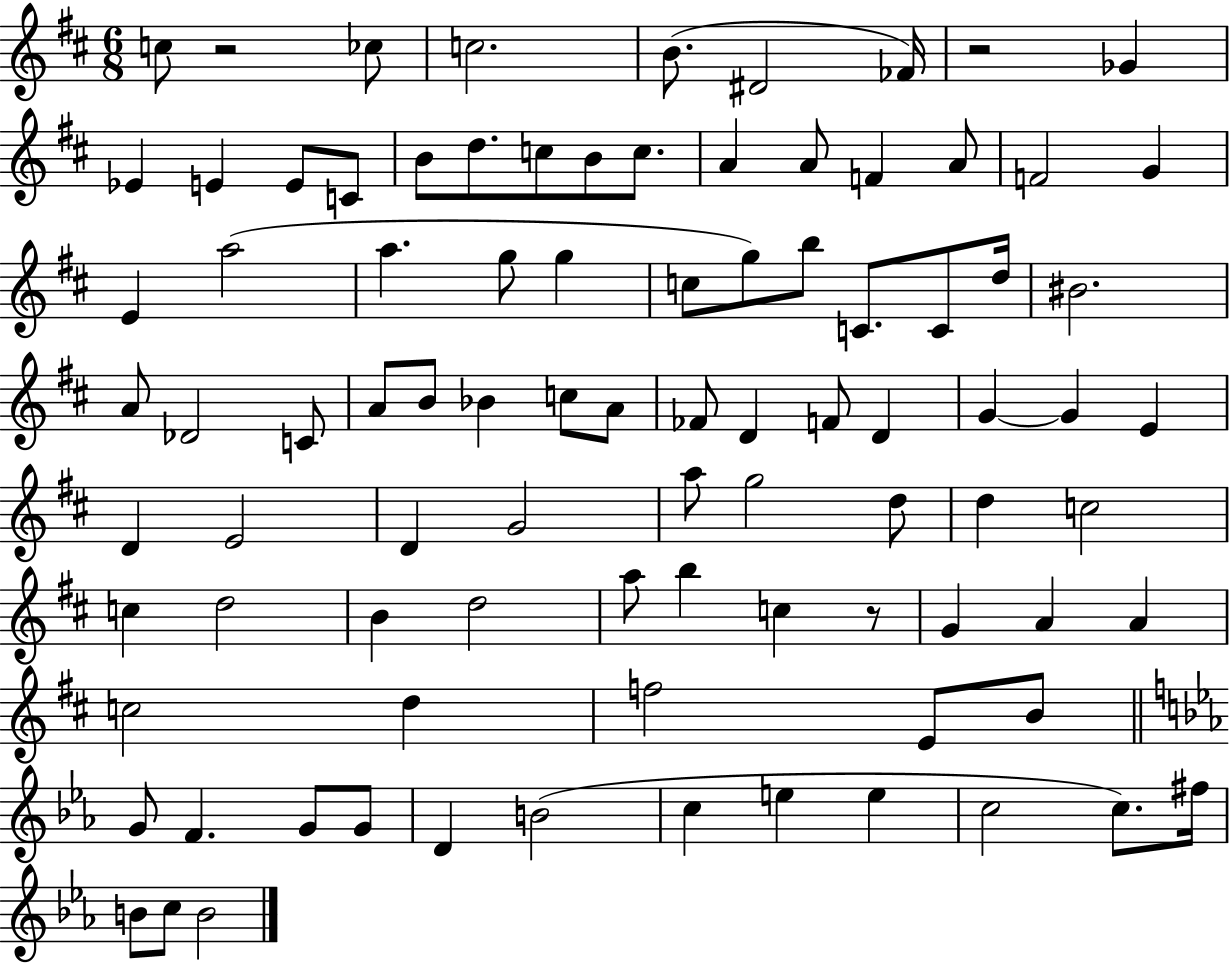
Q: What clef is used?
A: treble